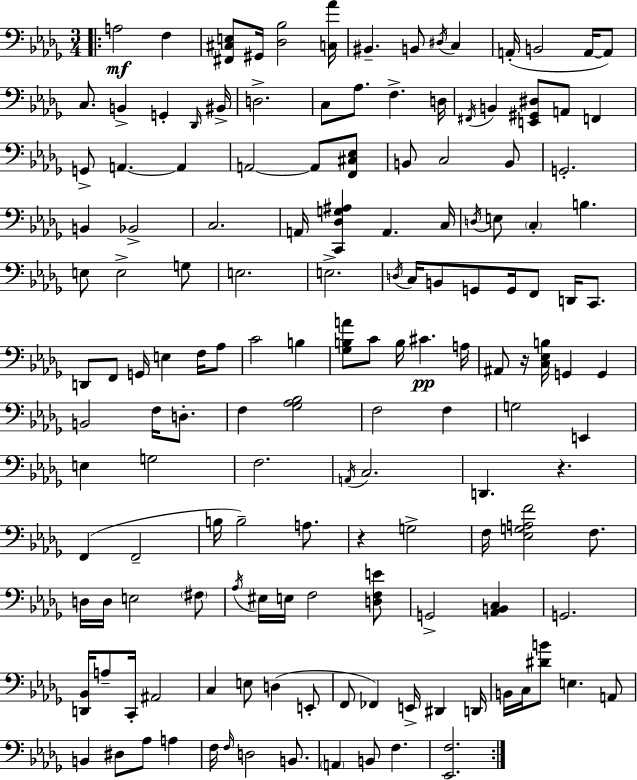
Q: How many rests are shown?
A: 3